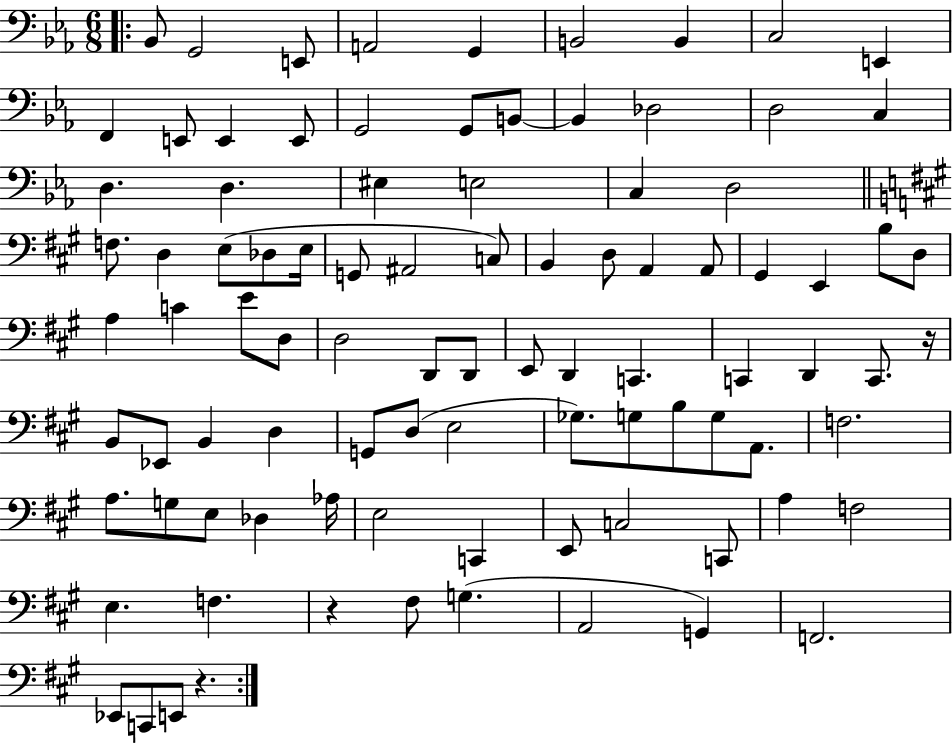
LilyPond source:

{
  \clef bass
  \numericTimeSignature
  \time 6/8
  \key ees \major
  \repeat volta 2 { \bar ".|:" bes,8 g,2 e,8 | a,2 g,4 | b,2 b,4 | c2 e,4 | \break f,4 e,8 e,4 e,8 | g,2 g,8 b,8~ | b,4 des2 | d2 c4 | \break d4. d4. | eis4 e2 | c4 d2 | \bar "||" \break \key a \major f8. d4 e8( des8 e16 | g,8 ais,2 c8) | b,4 d8 a,4 a,8 | gis,4 e,4 b8 d8 | \break a4 c'4 e'8 d8 | d2 d,8 d,8 | e,8 d,4 c,4. | c,4 d,4 c,8. r16 | \break b,8 ees,8 b,4 d4 | g,8 d8( e2 | ges8.) g8 b8 g8 a,8. | f2. | \break a8. g8 e8 des4 aes16 | e2 c,4 | e,8 c2 c,8 | a4 f2 | \break e4. f4. | r4 fis8 g4.( | a,2 g,4) | f,2. | \break ees,8 c,8 e,8 r4. | }
}